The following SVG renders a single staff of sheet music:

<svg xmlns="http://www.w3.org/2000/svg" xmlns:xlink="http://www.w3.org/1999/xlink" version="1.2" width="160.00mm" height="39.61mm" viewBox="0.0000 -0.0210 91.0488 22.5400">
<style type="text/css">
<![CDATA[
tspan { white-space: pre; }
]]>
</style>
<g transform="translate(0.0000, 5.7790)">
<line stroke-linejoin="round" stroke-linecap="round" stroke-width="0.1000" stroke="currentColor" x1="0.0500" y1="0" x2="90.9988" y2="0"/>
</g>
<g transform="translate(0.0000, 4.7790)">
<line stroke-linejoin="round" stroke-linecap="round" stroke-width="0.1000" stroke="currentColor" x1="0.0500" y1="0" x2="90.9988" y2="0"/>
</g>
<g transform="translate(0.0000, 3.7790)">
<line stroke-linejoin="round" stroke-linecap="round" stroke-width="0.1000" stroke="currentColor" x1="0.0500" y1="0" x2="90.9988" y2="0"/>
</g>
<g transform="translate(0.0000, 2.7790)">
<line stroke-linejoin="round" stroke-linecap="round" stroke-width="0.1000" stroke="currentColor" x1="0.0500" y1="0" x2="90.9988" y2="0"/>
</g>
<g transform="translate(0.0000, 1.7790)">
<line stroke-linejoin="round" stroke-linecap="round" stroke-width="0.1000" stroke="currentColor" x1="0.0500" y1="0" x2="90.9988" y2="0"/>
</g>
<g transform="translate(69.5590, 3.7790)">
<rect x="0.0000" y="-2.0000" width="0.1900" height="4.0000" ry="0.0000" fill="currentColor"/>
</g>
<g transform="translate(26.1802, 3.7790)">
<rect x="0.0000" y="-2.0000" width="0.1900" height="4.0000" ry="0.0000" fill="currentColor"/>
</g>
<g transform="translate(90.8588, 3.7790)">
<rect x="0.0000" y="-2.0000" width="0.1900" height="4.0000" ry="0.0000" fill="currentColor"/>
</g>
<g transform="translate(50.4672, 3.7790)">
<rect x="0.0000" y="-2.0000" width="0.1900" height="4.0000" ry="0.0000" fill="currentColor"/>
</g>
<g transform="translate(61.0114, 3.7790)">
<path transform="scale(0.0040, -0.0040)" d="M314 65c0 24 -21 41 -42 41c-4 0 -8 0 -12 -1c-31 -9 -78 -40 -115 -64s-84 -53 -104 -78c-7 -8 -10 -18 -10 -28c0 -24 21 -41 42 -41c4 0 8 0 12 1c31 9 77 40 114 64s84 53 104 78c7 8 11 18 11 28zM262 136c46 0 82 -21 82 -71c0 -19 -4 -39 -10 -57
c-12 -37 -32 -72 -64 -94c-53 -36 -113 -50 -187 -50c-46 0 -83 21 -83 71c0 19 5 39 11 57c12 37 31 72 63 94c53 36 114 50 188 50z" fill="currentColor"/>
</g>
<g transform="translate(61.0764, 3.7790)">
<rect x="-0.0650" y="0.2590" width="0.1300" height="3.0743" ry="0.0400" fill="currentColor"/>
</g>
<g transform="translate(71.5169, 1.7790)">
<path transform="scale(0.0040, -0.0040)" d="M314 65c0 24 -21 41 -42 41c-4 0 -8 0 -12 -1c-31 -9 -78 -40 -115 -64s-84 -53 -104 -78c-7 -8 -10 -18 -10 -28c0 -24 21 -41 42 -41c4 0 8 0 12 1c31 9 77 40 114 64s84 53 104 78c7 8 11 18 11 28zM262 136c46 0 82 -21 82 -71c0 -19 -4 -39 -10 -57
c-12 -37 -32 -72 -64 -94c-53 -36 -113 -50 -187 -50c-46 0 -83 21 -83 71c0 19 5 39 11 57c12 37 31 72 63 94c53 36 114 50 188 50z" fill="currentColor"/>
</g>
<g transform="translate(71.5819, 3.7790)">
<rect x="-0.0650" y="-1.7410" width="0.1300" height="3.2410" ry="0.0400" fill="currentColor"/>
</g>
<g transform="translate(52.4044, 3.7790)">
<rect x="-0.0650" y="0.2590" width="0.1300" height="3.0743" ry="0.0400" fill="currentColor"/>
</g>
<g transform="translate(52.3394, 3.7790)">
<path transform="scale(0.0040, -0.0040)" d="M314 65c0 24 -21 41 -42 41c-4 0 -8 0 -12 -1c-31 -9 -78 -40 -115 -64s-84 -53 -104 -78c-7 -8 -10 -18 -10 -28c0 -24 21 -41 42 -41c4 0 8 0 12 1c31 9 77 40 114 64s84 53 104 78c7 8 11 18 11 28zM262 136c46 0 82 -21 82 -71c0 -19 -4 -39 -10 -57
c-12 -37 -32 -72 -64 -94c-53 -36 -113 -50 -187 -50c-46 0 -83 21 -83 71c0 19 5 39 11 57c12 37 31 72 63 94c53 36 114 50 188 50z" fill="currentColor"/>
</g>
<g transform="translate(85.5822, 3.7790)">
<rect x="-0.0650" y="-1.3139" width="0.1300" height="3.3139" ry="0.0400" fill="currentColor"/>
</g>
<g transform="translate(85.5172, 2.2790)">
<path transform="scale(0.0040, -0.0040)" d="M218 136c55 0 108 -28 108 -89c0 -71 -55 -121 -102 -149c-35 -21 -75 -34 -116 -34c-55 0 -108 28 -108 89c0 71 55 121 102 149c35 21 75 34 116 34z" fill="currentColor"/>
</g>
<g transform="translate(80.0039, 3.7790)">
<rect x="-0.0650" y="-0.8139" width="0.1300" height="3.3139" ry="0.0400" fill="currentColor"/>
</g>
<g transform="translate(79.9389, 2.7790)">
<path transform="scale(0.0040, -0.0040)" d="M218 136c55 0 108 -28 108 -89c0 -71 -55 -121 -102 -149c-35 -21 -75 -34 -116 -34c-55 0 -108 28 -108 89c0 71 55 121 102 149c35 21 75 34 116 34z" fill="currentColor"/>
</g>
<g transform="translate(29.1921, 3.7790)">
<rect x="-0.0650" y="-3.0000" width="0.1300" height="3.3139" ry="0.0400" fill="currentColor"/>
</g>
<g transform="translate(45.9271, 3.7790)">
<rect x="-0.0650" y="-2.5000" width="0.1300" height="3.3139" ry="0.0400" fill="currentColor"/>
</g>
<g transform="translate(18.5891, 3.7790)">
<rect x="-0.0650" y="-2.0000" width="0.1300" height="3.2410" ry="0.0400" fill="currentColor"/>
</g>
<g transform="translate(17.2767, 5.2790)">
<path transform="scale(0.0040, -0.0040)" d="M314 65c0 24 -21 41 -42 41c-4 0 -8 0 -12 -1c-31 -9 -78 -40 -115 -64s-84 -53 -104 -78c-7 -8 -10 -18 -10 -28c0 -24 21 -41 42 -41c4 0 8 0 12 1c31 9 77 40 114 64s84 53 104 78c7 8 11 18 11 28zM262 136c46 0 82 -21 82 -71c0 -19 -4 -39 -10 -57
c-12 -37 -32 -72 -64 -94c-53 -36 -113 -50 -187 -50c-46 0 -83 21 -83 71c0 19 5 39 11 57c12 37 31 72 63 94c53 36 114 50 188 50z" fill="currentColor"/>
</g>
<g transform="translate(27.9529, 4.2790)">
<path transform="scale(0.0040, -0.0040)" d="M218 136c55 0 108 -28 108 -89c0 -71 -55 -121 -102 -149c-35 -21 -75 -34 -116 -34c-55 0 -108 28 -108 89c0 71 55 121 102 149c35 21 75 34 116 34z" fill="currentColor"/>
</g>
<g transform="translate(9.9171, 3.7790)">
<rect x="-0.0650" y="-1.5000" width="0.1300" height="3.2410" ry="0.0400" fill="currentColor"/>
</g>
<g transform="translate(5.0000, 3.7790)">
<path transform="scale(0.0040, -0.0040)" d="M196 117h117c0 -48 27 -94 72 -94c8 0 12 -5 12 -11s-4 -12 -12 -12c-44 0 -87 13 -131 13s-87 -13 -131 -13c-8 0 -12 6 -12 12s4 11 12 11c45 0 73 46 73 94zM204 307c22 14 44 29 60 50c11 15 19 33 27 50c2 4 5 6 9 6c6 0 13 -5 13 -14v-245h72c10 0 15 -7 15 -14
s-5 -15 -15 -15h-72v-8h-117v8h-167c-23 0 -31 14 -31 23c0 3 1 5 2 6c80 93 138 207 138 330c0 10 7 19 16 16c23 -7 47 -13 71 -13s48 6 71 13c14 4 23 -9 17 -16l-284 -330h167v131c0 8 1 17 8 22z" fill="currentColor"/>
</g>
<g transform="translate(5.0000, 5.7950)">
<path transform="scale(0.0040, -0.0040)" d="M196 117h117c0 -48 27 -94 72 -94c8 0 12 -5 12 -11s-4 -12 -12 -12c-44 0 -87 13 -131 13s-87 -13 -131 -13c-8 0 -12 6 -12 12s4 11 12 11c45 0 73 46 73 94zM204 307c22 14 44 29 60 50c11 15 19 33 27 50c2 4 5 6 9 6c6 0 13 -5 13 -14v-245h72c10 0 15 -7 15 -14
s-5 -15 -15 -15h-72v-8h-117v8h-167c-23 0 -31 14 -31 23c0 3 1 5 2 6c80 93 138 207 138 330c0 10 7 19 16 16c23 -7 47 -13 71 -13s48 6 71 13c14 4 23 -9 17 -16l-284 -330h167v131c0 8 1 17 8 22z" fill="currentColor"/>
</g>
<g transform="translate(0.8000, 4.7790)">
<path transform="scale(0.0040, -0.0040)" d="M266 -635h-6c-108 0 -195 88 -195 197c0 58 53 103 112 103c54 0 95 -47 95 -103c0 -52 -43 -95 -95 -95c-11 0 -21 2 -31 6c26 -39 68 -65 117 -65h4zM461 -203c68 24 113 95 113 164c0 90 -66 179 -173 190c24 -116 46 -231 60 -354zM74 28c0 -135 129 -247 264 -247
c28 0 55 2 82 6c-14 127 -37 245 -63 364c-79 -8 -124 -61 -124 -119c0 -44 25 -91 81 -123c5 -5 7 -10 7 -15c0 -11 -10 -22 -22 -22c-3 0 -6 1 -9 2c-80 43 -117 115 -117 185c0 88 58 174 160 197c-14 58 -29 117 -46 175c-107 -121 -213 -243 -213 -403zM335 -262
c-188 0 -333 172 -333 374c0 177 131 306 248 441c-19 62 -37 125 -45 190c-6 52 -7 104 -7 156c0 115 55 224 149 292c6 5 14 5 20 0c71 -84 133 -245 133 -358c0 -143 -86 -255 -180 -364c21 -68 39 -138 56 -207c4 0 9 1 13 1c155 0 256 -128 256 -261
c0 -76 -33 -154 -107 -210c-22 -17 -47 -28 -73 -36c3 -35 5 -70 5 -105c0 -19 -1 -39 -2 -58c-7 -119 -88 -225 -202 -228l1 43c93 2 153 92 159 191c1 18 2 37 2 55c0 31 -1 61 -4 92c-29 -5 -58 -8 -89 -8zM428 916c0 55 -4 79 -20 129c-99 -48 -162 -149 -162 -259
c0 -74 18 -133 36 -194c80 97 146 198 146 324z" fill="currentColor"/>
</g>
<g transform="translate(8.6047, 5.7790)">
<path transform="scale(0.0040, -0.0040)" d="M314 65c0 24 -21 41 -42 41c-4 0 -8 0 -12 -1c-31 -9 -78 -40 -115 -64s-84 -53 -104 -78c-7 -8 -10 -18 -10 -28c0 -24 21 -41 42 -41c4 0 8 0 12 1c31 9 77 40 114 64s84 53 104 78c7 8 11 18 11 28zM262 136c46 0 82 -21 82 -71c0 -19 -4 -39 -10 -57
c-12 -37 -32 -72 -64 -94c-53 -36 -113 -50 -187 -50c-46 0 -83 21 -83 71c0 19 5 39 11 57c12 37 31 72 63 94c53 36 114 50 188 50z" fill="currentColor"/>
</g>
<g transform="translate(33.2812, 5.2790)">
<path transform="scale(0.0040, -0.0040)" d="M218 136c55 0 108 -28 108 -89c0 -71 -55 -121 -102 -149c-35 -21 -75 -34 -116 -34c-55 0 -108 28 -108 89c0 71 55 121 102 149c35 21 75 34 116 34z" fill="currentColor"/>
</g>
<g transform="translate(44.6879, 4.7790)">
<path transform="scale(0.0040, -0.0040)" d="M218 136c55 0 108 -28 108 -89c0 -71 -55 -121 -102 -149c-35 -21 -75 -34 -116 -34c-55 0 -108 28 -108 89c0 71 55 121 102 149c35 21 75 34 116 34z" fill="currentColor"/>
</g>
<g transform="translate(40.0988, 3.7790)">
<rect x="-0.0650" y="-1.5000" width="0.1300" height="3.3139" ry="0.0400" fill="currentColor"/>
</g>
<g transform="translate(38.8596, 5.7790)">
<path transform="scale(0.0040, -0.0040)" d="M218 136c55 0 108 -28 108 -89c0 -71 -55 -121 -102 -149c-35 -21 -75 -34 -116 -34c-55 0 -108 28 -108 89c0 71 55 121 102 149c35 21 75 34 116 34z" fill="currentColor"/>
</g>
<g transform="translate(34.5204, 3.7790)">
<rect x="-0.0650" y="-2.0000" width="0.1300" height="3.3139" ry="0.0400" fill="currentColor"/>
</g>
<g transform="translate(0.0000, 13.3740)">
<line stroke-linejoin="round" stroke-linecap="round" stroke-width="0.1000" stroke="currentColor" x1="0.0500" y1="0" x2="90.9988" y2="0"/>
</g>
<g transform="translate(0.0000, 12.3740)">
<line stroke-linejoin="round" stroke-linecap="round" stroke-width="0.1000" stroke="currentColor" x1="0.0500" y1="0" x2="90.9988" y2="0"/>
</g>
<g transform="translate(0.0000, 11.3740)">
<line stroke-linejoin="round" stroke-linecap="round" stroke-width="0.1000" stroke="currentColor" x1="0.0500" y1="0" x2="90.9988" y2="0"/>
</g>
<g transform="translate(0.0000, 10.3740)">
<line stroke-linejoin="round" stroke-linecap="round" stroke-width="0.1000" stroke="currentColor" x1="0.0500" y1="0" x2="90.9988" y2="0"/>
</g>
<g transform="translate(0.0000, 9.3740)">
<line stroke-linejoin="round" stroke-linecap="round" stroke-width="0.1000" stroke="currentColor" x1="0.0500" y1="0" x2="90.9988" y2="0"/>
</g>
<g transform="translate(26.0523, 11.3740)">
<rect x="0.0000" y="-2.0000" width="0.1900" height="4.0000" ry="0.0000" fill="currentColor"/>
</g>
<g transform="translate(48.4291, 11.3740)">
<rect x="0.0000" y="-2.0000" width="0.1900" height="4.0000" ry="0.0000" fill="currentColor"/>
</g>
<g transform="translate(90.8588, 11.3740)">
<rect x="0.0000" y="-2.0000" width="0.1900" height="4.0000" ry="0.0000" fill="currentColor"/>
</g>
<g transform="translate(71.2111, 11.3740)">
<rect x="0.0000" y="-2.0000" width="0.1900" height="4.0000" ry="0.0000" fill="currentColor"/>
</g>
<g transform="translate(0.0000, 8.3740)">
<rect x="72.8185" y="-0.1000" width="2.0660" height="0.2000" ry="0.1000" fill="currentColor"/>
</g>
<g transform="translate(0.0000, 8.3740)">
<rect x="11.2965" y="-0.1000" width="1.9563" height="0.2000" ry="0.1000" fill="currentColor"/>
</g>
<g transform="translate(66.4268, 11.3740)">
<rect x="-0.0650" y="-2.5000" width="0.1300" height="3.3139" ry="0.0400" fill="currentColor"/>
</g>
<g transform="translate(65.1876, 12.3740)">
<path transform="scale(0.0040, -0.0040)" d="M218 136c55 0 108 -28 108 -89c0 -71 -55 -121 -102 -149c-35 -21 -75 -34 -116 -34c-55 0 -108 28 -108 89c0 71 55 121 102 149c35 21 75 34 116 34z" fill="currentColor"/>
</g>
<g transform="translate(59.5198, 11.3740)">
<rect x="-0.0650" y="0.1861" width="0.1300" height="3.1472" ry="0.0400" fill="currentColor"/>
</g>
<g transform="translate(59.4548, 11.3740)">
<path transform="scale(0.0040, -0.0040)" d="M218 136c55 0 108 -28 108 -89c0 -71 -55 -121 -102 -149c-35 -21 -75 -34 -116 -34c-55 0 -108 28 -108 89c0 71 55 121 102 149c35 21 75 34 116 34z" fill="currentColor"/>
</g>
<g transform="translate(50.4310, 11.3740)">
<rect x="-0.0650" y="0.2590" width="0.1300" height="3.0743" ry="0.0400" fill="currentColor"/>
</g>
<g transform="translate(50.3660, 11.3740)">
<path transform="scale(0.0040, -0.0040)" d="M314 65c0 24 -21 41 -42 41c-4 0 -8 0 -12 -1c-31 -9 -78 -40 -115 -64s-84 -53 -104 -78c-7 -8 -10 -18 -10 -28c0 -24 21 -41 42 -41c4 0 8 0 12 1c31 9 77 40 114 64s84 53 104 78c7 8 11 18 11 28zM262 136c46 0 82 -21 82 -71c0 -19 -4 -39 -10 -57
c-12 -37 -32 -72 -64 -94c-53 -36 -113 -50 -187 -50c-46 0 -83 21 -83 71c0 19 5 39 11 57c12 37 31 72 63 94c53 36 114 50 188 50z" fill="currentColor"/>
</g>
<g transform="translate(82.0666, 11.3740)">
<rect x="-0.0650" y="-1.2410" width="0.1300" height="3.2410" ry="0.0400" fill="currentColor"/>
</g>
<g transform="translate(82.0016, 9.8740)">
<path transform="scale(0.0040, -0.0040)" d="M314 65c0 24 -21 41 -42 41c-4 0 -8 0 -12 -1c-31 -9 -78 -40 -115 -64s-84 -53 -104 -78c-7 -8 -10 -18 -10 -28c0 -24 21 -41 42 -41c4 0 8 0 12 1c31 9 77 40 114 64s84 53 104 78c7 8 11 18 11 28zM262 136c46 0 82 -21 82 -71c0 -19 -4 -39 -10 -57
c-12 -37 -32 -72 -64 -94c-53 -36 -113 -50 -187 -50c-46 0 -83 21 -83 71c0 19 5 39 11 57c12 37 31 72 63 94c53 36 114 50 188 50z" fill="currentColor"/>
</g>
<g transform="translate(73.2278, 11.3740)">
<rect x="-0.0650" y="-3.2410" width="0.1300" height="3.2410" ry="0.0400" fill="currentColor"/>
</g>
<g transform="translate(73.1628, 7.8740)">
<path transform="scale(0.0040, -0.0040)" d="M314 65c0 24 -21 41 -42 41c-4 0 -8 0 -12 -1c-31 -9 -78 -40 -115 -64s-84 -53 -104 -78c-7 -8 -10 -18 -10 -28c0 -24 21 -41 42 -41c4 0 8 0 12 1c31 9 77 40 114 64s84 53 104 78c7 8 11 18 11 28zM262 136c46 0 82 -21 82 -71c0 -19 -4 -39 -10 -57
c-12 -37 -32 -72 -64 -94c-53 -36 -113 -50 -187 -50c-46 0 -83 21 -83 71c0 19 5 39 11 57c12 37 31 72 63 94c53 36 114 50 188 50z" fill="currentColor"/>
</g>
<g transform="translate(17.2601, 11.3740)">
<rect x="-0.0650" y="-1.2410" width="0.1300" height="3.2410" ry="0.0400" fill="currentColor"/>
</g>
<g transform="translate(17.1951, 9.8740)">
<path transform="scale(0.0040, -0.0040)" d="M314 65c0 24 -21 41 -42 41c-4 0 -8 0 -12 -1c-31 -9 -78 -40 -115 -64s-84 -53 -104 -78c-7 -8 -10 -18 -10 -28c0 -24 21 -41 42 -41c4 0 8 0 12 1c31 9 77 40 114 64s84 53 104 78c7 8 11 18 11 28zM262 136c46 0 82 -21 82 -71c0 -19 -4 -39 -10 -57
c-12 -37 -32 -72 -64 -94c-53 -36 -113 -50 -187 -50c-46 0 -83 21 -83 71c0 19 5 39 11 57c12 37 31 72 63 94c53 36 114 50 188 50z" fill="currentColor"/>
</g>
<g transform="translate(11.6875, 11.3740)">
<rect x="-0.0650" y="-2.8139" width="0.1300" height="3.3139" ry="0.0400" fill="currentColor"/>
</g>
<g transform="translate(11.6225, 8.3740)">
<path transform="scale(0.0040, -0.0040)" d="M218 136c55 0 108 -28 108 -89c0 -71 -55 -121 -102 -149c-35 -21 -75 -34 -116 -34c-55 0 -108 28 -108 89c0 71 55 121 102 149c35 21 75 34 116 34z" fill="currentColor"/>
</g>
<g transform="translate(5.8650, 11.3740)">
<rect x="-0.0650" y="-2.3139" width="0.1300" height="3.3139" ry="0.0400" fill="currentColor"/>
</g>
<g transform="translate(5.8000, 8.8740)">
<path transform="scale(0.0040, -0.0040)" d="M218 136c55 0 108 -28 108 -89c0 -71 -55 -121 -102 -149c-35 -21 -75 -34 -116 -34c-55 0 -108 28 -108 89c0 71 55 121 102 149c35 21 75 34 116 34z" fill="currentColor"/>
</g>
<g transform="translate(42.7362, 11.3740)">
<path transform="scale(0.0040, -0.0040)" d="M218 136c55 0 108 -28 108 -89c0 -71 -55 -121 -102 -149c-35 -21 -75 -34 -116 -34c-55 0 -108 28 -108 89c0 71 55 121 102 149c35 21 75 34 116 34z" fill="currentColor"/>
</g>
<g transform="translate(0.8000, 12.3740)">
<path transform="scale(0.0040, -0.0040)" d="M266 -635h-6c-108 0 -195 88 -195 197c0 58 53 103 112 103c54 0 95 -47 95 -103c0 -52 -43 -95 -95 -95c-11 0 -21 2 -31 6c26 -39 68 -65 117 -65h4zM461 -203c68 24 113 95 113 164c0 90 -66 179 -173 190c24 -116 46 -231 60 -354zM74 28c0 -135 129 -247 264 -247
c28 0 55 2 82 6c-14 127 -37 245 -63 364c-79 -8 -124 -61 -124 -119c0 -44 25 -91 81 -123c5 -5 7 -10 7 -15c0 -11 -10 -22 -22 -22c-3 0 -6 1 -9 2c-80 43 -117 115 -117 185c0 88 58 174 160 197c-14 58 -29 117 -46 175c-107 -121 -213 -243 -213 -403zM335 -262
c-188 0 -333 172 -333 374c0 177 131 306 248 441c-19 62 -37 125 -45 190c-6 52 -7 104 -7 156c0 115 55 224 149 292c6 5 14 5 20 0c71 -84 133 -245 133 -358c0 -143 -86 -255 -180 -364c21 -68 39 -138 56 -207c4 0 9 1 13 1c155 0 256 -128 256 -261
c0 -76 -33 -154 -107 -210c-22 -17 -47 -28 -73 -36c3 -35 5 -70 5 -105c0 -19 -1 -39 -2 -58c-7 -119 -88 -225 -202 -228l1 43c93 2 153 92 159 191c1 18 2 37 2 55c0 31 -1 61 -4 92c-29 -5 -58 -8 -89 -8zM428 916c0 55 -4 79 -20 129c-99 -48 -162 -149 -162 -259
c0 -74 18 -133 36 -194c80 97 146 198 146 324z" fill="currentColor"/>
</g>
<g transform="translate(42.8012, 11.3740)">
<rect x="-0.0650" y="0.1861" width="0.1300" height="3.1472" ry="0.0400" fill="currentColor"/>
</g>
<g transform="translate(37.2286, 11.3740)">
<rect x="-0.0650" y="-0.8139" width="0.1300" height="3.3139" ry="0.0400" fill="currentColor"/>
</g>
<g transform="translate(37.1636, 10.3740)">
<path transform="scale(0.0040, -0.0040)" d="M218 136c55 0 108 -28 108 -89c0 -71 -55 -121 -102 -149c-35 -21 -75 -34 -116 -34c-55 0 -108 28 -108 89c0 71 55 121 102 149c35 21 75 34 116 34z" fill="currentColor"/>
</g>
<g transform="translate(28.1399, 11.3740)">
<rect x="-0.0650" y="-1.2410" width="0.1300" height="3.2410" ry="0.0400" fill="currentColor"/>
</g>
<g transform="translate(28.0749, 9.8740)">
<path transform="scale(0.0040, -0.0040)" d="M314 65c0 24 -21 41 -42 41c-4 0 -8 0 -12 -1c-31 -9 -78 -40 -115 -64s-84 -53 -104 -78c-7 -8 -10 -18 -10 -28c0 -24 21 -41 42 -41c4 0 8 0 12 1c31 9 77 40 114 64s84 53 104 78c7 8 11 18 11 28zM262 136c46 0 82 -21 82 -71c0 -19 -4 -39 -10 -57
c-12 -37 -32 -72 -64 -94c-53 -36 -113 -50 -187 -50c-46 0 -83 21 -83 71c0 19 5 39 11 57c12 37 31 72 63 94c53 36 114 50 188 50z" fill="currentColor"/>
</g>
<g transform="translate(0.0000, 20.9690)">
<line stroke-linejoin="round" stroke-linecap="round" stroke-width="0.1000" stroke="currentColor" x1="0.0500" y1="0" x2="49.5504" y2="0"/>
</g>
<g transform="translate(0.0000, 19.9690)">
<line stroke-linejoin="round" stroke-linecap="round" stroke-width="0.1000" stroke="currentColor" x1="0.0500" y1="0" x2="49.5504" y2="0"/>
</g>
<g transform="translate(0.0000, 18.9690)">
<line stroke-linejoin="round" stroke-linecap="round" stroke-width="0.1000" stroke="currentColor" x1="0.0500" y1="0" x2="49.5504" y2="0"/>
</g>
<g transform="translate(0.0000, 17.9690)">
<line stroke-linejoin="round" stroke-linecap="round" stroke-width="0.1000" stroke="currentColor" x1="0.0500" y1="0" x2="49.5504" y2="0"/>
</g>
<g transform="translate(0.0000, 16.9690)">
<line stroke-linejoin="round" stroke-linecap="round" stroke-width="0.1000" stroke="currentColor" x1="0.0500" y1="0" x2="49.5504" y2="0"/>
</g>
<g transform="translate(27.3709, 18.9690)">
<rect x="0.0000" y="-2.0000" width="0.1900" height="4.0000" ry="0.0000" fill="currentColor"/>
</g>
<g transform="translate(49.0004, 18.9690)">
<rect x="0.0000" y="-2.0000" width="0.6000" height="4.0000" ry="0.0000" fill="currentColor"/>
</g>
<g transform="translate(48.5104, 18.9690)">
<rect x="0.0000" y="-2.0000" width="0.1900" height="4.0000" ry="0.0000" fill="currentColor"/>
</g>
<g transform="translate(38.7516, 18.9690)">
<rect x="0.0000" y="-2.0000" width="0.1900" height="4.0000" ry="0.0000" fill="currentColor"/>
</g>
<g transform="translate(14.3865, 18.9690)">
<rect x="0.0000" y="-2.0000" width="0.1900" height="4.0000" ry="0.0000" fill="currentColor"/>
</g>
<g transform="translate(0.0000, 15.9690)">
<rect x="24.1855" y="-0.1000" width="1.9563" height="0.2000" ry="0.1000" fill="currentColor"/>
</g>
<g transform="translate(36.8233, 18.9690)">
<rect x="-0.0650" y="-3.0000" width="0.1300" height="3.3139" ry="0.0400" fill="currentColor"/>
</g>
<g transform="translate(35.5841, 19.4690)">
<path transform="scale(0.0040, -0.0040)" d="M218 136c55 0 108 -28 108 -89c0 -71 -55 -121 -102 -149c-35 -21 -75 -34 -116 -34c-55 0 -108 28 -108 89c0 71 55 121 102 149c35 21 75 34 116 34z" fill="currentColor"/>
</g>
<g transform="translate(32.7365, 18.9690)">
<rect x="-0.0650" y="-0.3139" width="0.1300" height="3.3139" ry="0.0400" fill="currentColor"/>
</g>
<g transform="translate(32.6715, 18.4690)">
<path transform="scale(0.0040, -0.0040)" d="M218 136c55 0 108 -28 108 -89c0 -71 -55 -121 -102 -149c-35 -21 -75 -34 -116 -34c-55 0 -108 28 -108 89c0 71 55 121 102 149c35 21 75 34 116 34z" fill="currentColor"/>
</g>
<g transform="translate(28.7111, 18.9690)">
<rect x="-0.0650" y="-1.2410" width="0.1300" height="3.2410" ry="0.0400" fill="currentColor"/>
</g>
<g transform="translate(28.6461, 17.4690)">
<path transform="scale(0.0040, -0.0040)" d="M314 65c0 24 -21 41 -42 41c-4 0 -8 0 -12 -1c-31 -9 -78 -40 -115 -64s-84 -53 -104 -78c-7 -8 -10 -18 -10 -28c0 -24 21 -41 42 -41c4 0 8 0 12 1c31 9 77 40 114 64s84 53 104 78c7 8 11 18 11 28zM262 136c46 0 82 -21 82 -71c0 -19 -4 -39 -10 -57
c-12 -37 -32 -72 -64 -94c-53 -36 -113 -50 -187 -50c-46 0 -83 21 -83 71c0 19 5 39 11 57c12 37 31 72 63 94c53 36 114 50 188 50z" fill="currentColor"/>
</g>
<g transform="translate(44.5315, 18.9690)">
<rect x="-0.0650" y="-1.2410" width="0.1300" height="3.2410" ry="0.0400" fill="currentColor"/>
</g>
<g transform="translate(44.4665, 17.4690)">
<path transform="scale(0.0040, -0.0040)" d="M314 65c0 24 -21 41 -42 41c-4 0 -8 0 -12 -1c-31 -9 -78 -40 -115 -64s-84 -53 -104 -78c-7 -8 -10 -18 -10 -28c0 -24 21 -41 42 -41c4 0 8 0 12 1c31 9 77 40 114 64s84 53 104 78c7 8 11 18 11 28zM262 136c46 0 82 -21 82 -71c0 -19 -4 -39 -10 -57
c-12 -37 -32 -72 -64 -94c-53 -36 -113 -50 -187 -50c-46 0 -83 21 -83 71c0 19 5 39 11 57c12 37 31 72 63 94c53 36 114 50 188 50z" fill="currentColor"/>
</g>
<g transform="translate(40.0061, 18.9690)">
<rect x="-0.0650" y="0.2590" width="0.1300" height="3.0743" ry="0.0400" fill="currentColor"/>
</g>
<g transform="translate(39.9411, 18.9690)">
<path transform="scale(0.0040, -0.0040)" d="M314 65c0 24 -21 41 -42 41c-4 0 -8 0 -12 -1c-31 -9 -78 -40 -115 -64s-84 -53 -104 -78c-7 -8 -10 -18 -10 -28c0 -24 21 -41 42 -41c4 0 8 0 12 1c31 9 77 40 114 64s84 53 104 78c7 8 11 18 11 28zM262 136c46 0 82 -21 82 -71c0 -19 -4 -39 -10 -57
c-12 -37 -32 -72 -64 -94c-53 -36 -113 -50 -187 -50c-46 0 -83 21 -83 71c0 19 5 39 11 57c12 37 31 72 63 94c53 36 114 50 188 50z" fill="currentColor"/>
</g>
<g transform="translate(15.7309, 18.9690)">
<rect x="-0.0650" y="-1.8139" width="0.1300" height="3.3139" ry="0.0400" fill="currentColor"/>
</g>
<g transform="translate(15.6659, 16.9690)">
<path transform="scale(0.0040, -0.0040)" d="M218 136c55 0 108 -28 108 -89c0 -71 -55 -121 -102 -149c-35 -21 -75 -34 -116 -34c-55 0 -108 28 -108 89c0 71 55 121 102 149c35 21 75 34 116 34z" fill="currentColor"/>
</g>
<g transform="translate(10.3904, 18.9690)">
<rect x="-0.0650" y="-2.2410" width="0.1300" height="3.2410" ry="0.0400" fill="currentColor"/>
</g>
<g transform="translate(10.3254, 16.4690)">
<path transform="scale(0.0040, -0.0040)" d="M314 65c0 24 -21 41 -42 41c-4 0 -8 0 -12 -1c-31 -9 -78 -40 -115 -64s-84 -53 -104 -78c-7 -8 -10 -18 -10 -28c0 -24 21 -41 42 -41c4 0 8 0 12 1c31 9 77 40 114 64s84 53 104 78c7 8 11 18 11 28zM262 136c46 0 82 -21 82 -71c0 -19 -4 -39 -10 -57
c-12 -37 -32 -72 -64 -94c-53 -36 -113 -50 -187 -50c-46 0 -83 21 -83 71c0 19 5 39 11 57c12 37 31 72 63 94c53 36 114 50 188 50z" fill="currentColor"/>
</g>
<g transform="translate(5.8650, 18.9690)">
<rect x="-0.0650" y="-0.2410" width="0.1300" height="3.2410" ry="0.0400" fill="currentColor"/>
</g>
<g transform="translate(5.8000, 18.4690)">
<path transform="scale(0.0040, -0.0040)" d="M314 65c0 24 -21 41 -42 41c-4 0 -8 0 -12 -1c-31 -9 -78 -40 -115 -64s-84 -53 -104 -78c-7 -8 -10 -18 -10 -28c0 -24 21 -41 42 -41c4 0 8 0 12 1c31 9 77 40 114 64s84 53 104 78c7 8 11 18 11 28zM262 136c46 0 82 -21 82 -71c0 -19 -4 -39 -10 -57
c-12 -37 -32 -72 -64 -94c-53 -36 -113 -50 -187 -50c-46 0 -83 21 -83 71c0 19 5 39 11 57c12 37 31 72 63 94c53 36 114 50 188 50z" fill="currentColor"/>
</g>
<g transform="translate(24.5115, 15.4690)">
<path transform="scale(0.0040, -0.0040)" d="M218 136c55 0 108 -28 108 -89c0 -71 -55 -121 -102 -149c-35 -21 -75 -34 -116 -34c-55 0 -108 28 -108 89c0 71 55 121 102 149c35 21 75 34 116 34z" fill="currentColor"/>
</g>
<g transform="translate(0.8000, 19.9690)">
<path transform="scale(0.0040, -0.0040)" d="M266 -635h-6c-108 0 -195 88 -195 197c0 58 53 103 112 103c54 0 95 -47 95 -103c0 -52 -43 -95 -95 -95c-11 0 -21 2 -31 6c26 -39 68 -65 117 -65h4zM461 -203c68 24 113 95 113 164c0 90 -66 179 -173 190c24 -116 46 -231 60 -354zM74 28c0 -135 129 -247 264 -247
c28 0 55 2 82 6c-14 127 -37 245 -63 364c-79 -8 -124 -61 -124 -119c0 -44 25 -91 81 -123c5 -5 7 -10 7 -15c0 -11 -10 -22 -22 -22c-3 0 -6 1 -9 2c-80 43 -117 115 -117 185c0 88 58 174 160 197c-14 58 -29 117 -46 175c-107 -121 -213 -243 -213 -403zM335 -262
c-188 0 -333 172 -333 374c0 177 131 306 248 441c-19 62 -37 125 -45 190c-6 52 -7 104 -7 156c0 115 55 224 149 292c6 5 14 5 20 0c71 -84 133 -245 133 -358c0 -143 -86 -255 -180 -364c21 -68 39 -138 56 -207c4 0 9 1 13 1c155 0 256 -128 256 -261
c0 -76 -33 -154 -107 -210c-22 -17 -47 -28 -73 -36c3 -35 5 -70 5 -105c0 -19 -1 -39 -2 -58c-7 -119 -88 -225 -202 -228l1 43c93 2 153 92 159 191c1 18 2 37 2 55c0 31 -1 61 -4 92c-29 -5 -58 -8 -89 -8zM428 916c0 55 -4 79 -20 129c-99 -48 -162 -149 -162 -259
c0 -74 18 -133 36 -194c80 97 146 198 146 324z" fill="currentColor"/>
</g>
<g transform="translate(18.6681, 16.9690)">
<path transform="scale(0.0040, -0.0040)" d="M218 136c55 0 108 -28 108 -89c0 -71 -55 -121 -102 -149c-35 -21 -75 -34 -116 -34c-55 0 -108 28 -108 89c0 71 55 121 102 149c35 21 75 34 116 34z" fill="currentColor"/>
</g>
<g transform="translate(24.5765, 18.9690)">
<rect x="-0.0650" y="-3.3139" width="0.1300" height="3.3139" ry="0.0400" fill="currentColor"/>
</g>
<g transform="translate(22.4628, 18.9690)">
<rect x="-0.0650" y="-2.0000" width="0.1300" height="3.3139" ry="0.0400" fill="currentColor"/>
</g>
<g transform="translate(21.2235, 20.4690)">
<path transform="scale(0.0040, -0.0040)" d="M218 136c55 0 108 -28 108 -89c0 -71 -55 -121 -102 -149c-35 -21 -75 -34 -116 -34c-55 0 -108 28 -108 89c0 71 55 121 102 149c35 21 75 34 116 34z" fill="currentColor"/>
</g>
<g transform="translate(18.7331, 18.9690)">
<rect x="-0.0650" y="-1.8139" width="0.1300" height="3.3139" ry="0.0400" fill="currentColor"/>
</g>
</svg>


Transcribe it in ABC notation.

X:1
T:
M:4/4
L:1/8
K:C
E4 F4 | A2 F2 E2 G2 | B4 B4 | f4 d2 e2 |
g2 a2 e4 | e4 d2 B2 | B4 B2 G2 | b4 e4 |
c4 g4 | f2 f2 F2 b2 | e4 c2 A2 | B4 e4 |]